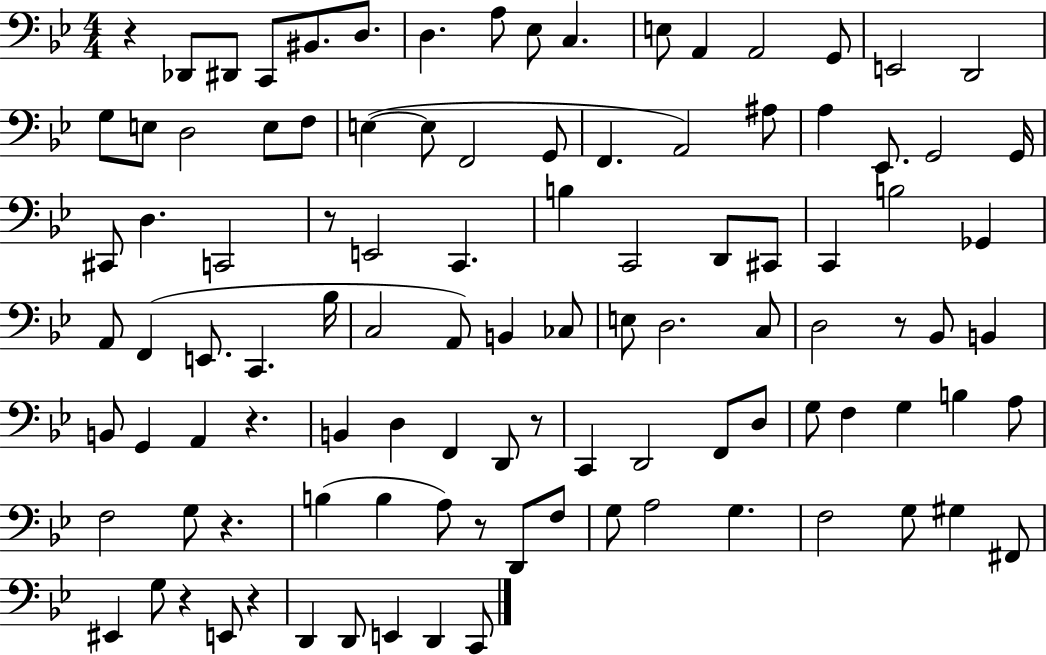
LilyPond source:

{
  \clef bass
  \numericTimeSignature
  \time 4/4
  \key bes \major
  r4 des,8 dis,8 c,8 bis,8. d8. | d4. a8 ees8 c4. | e8 a,4 a,2 g,8 | e,2 d,2 | \break g8 e8 d2 e8 f8 | e4~( e8 f,2 g,8 | f,4. a,2) ais8 | a4 ees,8. g,2 g,16 | \break cis,8 d4. c,2 | r8 e,2 c,4. | b4 c,2 d,8 cis,8 | c,4 b2 ges,4 | \break a,8 f,4( e,8. c,4. bes16 | c2 a,8) b,4 ces8 | e8 d2. c8 | d2 r8 bes,8 b,4 | \break b,8 g,4 a,4 r4. | b,4 d4 f,4 d,8 r8 | c,4 d,2 f,8 d8 | g8 f4 g4 b4 a8 | \break f2 g8 r4. | b4( b4 a8) r8 d,8 f8 | g8 a2 g4. | f2 g8 gis4 fis,8 | \break eis,4 g8 r4 e,8 r4 | d,4 d,8 e,4 d,4 c,8 | \bar "|."
}